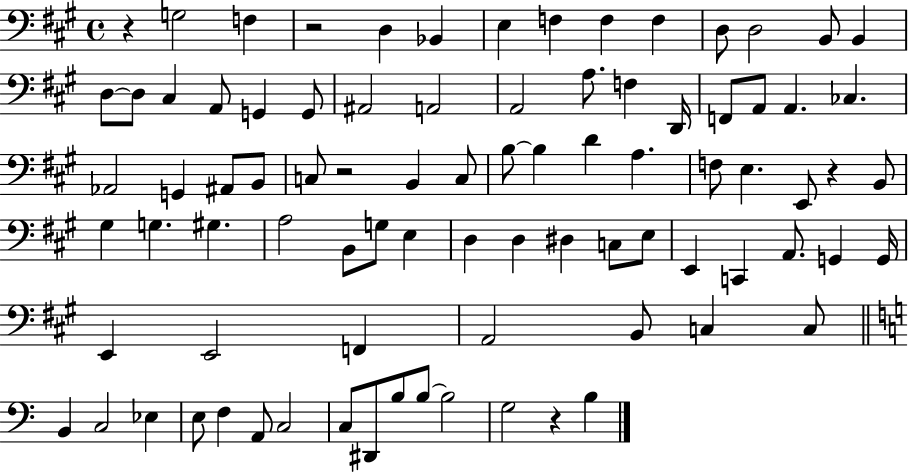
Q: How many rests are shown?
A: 5